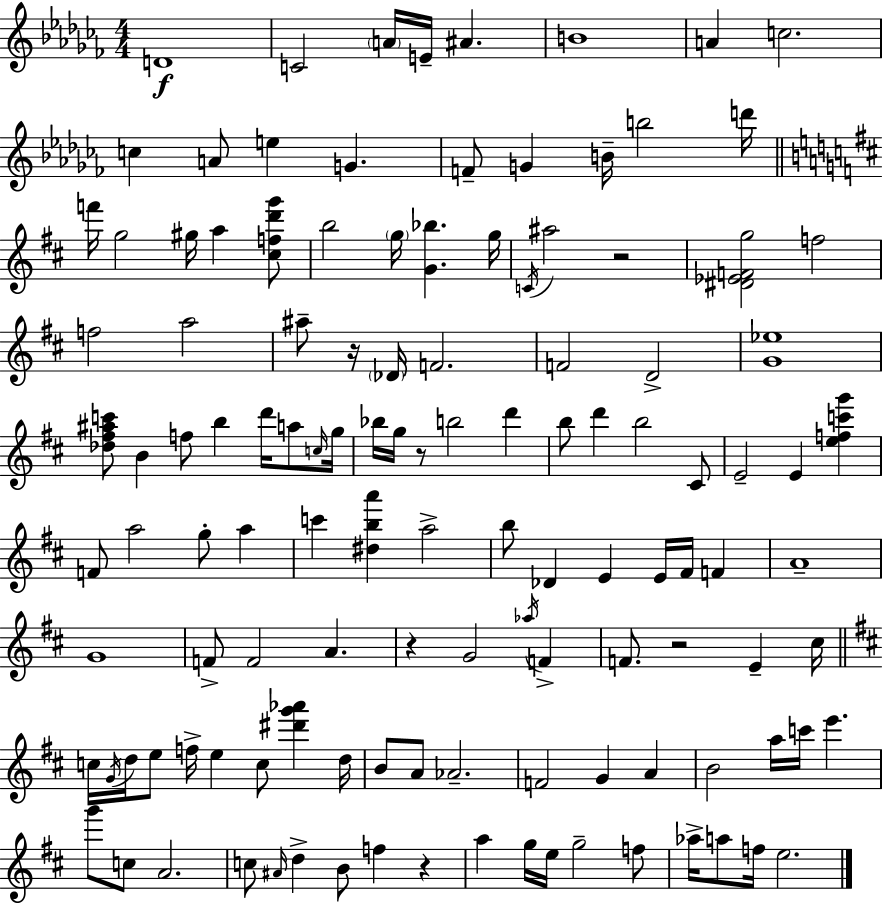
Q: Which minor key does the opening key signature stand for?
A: Ab minor